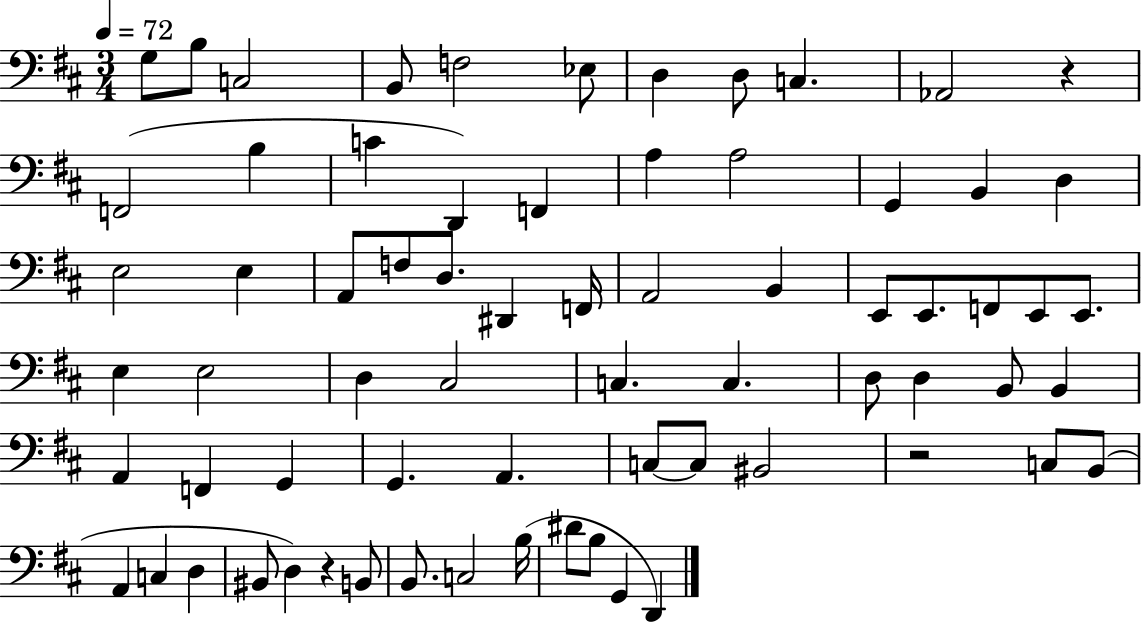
X:1
T:
M:3/4
L:1/8
Q:1/4=72
K:D clef=bass
G, B, =C,4 | B,, =F,4 _E, | D,2 D, =C,3 | _A,,4 z2 |
(=F,,4 B,2 | =C2 D,,2) =F,,2 | A,2 A,4 | G,,2 B,,2 D,2 |
E,4 E,2 | A,, =F, D,3/2 ^D,,2 =F,,/2 | A,,4 B,,2 | E,, E,,3/2 =F,, E,, E,,3/2 |
E,2 E,4 | D,2 C,4 | =C,3 =C,3 | D, D,2 B,, B,,2 |
A,,2 =F,,2 G,,2 | G,,3 A,,3 | =C,- =C, ^B,,4 | z4 =C, (B,, |
A,,2 =C,2 D,2 | ^B,, D,2) z2 =B,, | B,,3/2 =C,4 (B,/2 | ^D B, G,,2 =D,,2) |]